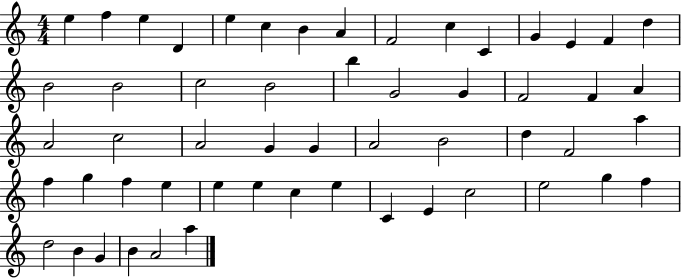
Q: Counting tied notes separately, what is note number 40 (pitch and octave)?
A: E5